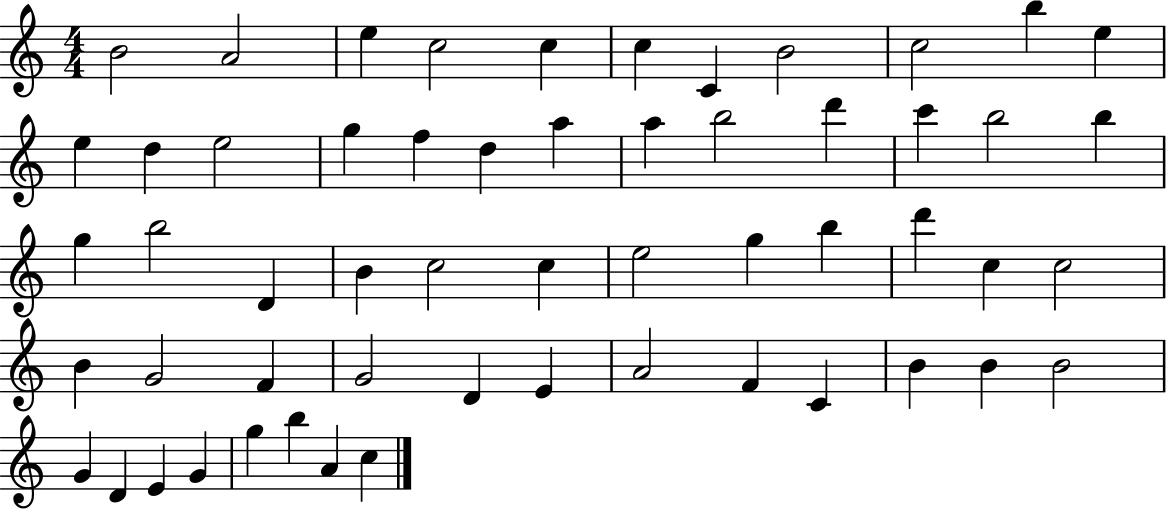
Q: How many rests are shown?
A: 0